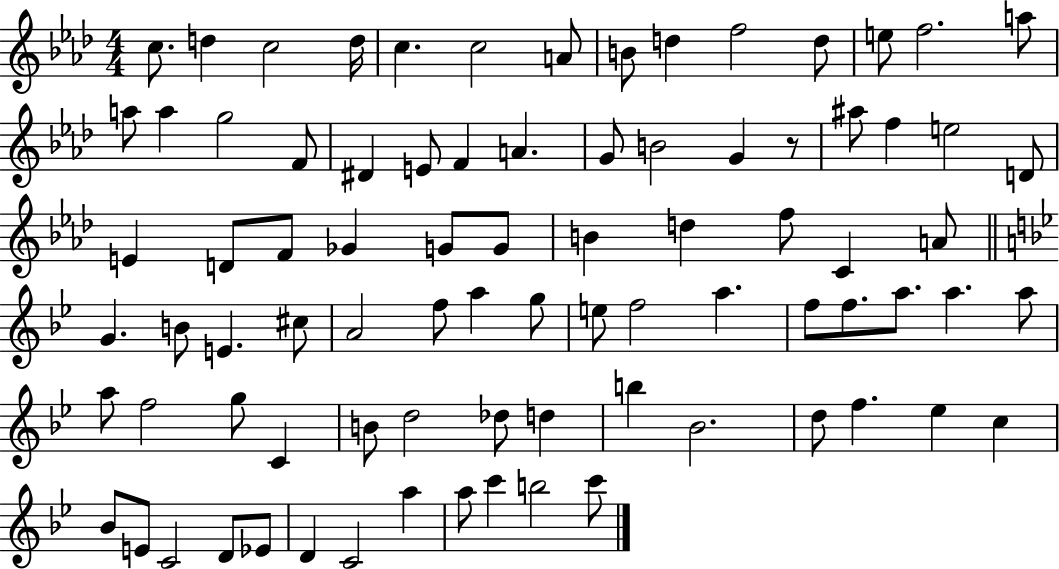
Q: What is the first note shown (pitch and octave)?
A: C5